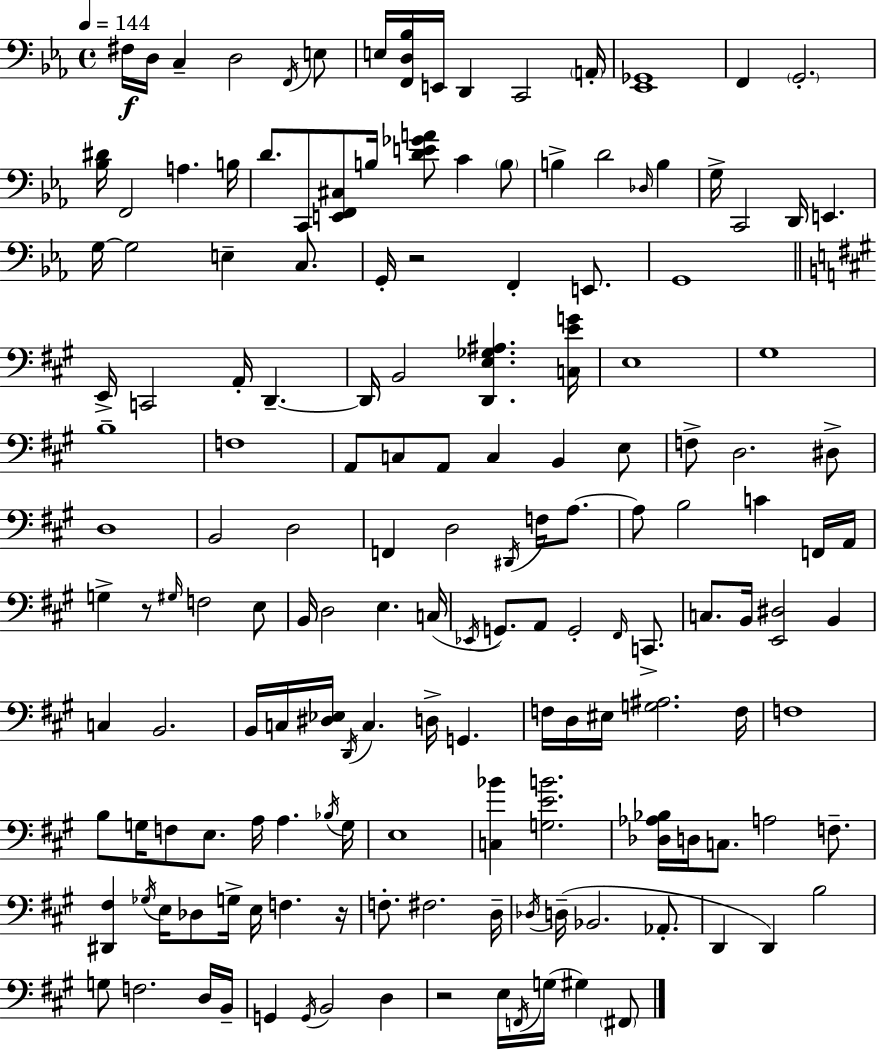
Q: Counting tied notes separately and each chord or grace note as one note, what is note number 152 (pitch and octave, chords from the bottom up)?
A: F2